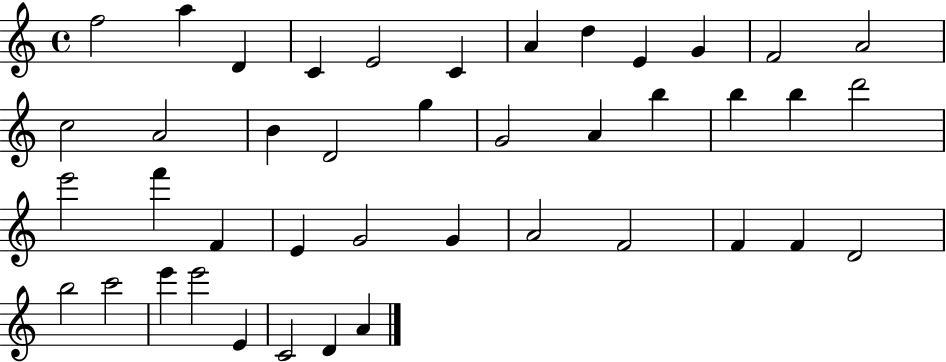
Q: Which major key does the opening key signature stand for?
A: C major